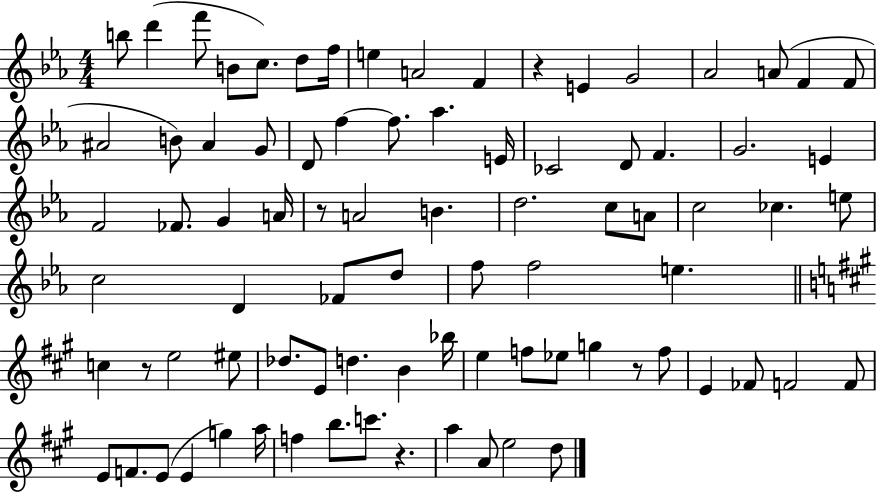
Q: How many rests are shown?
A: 5